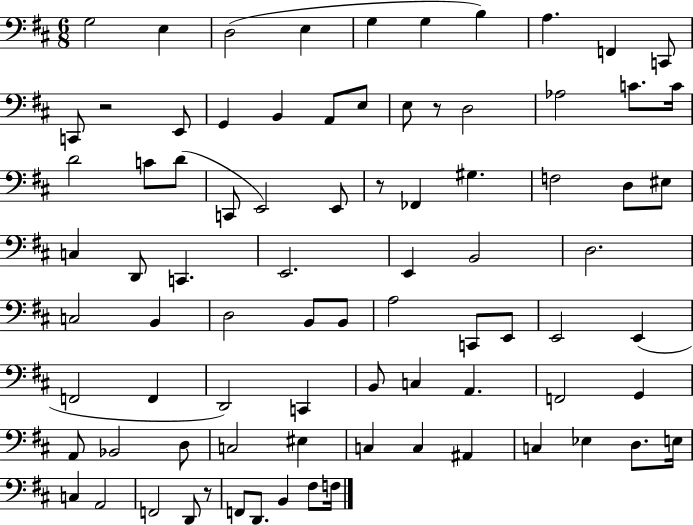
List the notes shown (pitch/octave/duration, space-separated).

G3/h E3/q D3/h E3/q G3/q G3/q B3/q A3/q. F2/q C2/e C2/e R/h E2/e G2/q B2/q A2/e E3/e E3/e R/e D3/h Ab3/h C4/e. C4/s D4/h C4/e D4/e C2/e E2/h E2/e R/e Fb2/q G#3/q. F3/h D3/e E#3/e C3/q D2/e C2/q. E2/h. E2/q B2/h D3/h. C3/h B2/q D3/h B2/e B2/e A3/h C2/e E2/e E2/h E2/q F2/h F2/q D2/h C2/q B2/e C3/q A2/q. F2/h G2/q A2/e Bb2/h D3/e C3/h E#3/q C3/q C3/q A#2/q C3/q Eb3/q D3/e. E3/s C3/q A2/h F2/h D2/e R/e F2/e D2/e. B2/q F#3/e F3/s